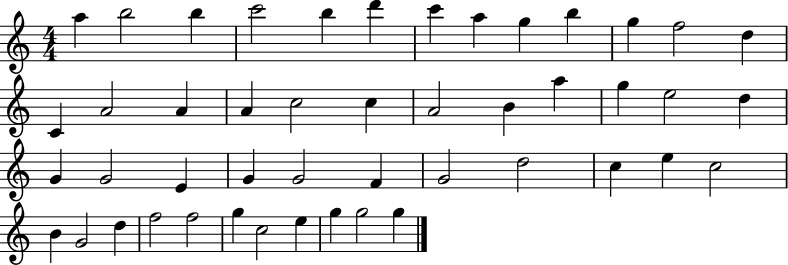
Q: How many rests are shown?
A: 0